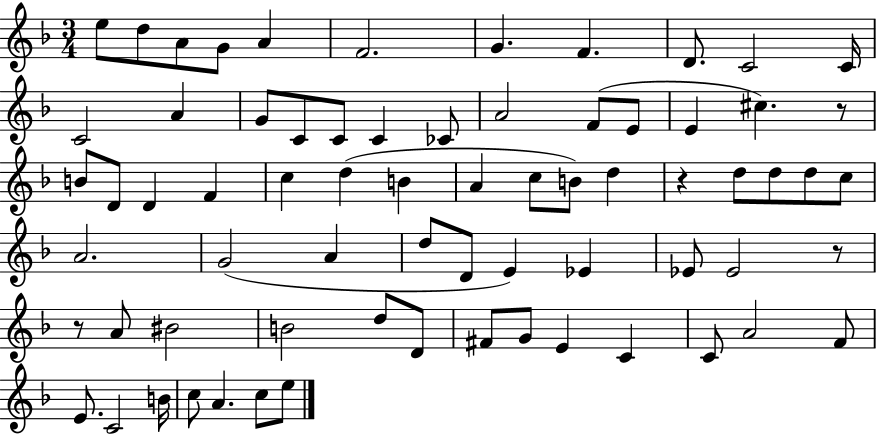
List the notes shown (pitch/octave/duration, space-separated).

E5/e D5/e A4/e G4/e A4/q F4/h. G4/q. F4/q. D4/e. C4/h C4/s C4/h A4/q G4/e C4/e C4/e C4/q Cb4/e A4/h F4/e E4/e E4/q C#5/q. R/e B4/e D4/e D4/q F4/q C5/q D5/q B4/q A4/q C5/e B4/e D5/q R/q D5/e D5/e D5/e C5/e A4/h. G4/h A4/q D5/e D4/e E4/q Eb4/q Eb4/e Eb4/h R/e R/e A4/e B#4/h B4/h D5/e D4/e F#4/e G4/e E4/q C4/q C4/e A4/h F4/e E4/e. C4/h B4/s C5/e A4/q. C5/e E5/e